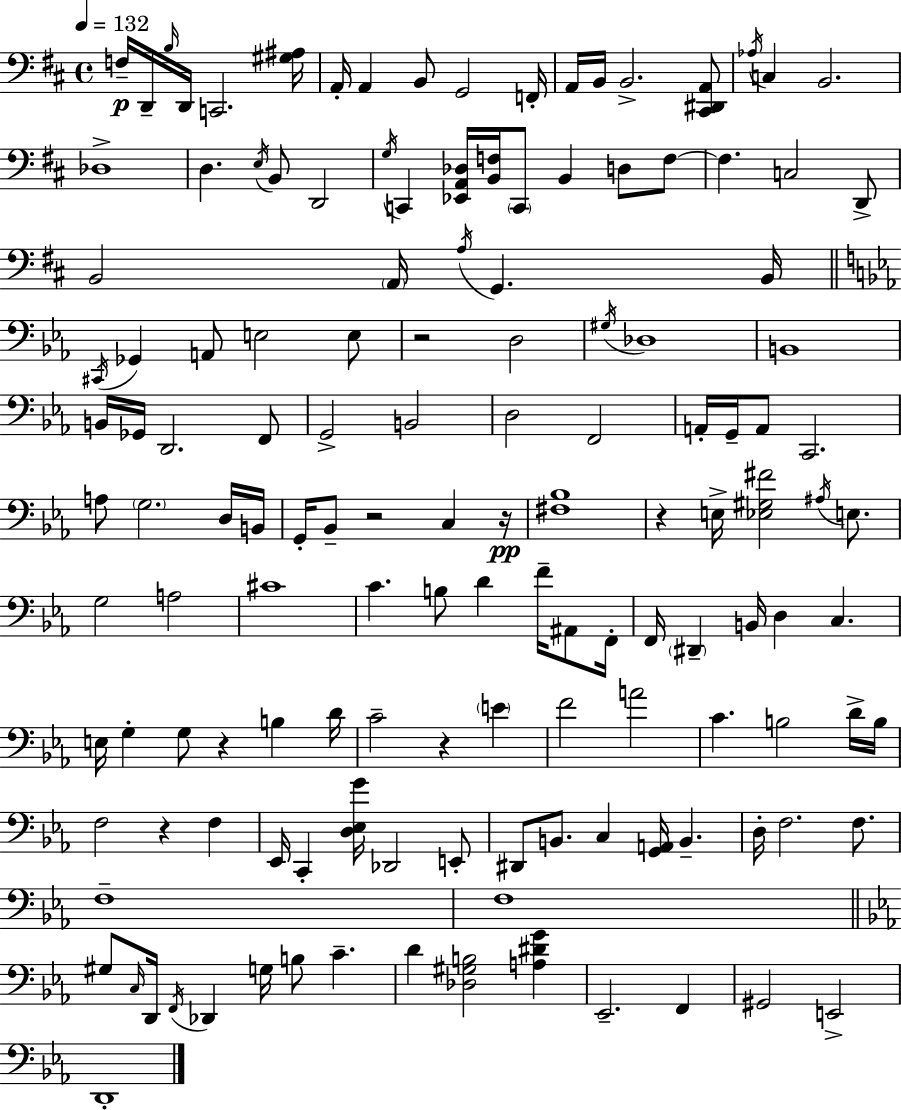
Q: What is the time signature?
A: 4/4